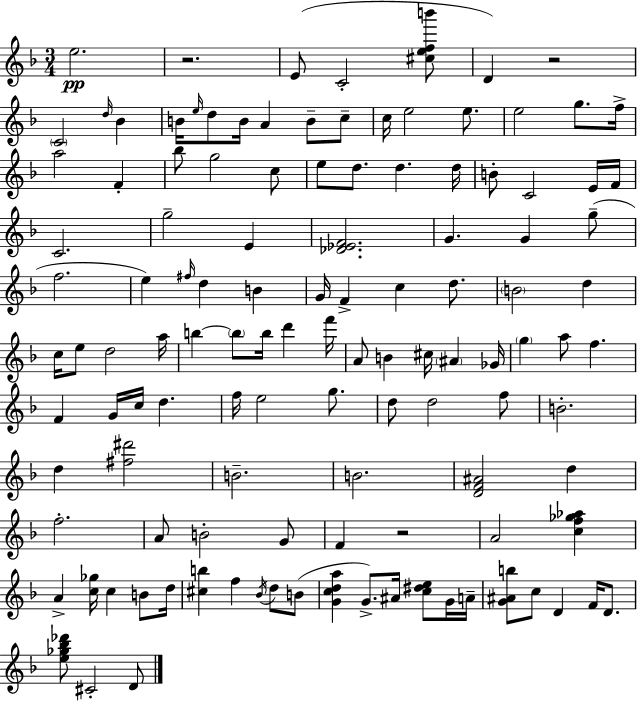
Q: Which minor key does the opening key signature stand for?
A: D minor